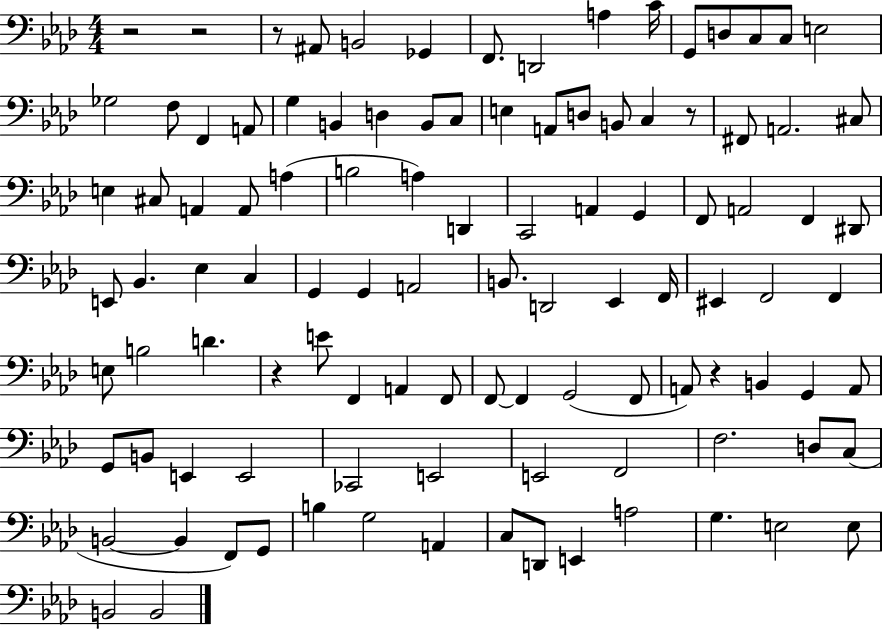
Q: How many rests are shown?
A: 6